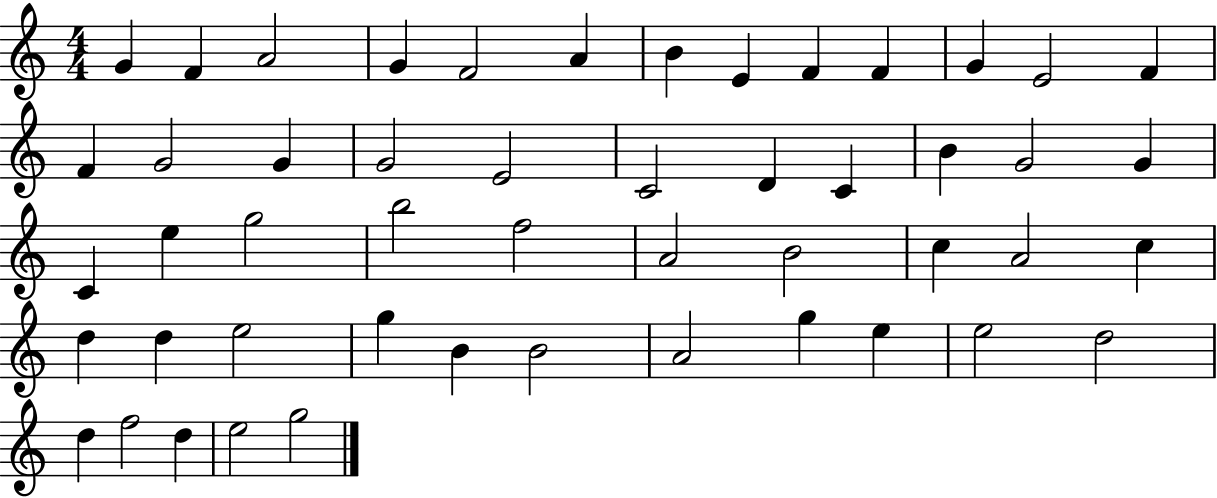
G4/q F4/q A4/h G4/q F4/h A4/q B4/q E4/q F4/q F4/q G4/q E4/h F4/q F4/q G4/h G4/q G4/h E4/h C4/h D4/q C4/q B4/q G4/h G4/q C4/q E5/q G5/h B5/h F5/h A4/h B4/h C5/q A4/h C5/q D5/q D5/q E5/h G5/q B4/q B4/h A4/h G5/q E5/q E5/h D5/h D5/q F5/h D5/q E5/h G5/h